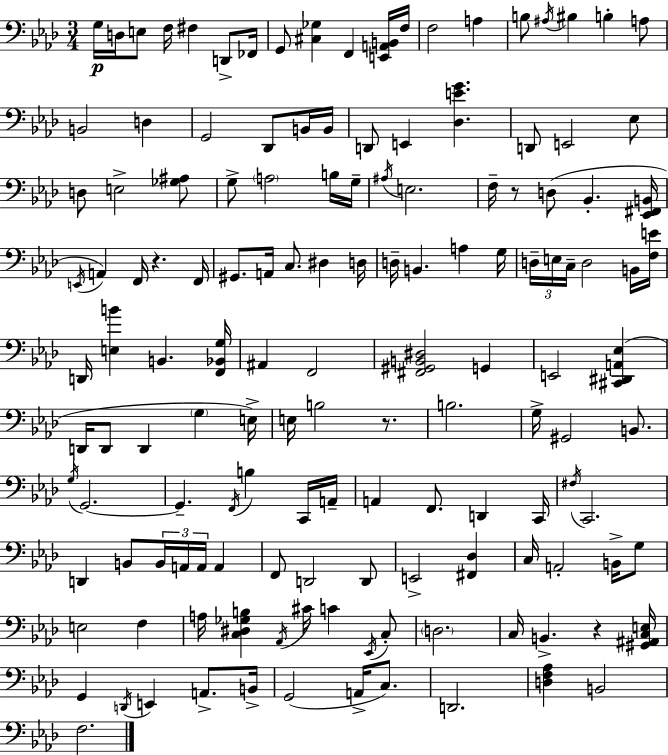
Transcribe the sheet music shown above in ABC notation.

X:1
T:
M:3/4
L:1/8
K:Fm clef=bass
!p!G,/2 =D,/2 =E, F,/2 ^F,2 !accent!=D,, _F,,/2 | G,, [^C,_G,]2 F,,2 [=E,,=A,,=B,,]/2 F,/2 | F,4 =A,2 | =B, {/^A,/2} ^B,2 .=B,2 =A, |
=B,,4 =D,2 | G,,4 D,, =B,,/2 =B,,/2 | =D,, =E,,2 [_D,=EG]3 | =D,, =E,,4 _E, |
=D, !accent!=E,4 [_G,^A,] | !accent!G, =A,4 =B,/2 !tenuto!G,/2 | {/^A,/2} =E,6 | !tenuto!F,/2 z (=D, .B,,3 [E,,^F,,=B,,]/2 |
{/=E,,/2} =A,,2) F,,/2 z3 F,,/2 | ^G,,3/2 =A,,/2 C,3/2 ^D,2 =D,/2 | !tenuto!=D,/2 =B,,3 =A,2 G,/2 | (3!tenuto!=D,/2 =E,/2 !tenuto!C,/2 =D,4 =B,,/2 [F,=E]/2 |
=D,,/2 [=E,=B]2 =B,,3 [F,,_B,,G,]/2 | ^A,,2 F,,4 | [^F,,^G,,=B,,^D,]4 =G,,2 | =E,,4 ([^C,,^D,,=A,,_E,]2 |
=D,,/2 =D,, =D,,2 G,2 !accent!=E,/2) | =E,/2 =B,4 z3/2 | =B,6 | !accent!G,/2 ^G,,4 =B,,3/2 |
{/G,/2} G,,6- | !tenuto!G,,3 {/F,,/2} =B,2 C,,/2 !tenuto!=A,,/2 | =A,,2 F,,3/2 =D,,2 C,,/2 | {/^F,/2} C,,6 |
=D,,2 =B,, (3=B,,/2 =A,,/2 =A,,/2 =A,,2 | F,, =D,,4 =D,, | !accent!=E,,4 [^F,,D,]2 | C,/2 .=A,,4 !accent!=B,,/2 G, |
=E,4 F,2 | =A,/2 [C,^D,_G,=B,]2 {/_A,,/2} ^C/2 =C2 {/E,,/2} .=C, | =D,6 | C,/2 !accent!=B,,3 z2 [^G,,^A,,C,=E,]/2 |
G,,2 {/=D,,/2} =E,,2 !accent!=A,,3/2 !accent!=B,,/2 | (G,,4 !accent!=A,,/2 C,3/2) | =D,,6 | [=D,F,A,]2 =B,,4 |
F,6 |]